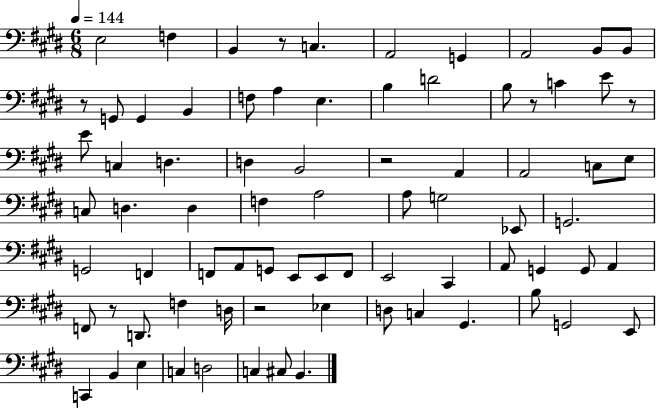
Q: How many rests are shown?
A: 7